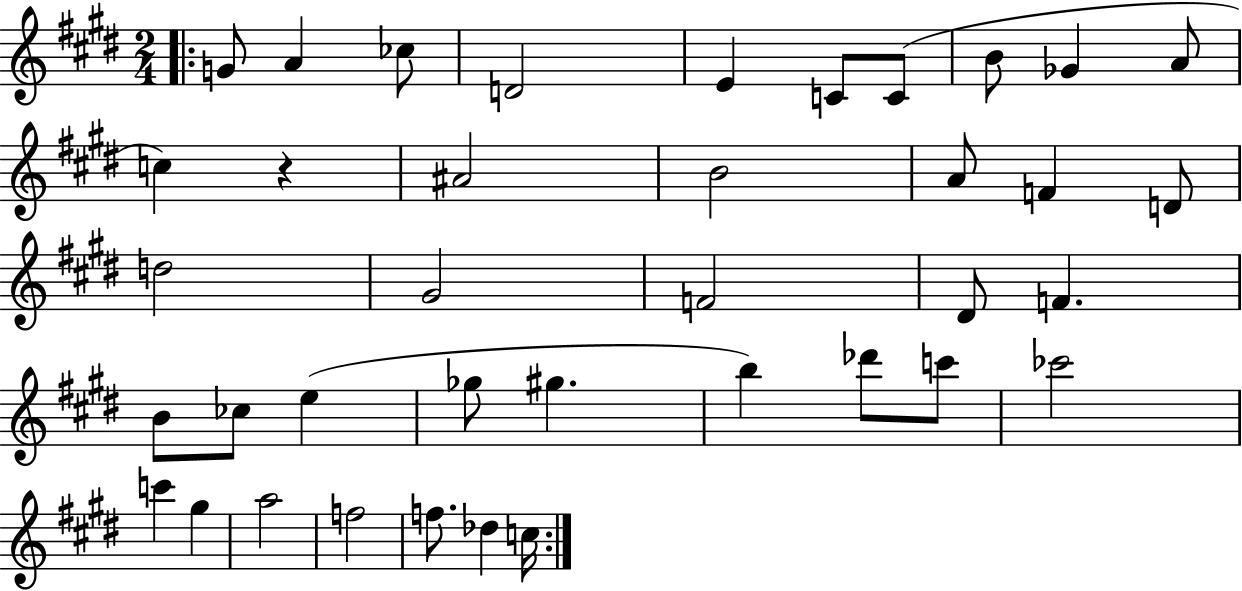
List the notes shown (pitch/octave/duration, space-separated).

G4/e A4/q Cb5/e D4/h E4/q C4/e C4/e B4/e Gb4/q A4/e C5/q R/q A#4/h B4/h A4/e F4/q D4/e D5/h G#4/h F4/h D#4/e F4/q. B4/e Cb5/e E5/q Gb5/e G#5/q. B5/q Db6/e C6/e Cb6/h C6/q G#5/q A5/h F5/h F5/e. Db5/q C5/s